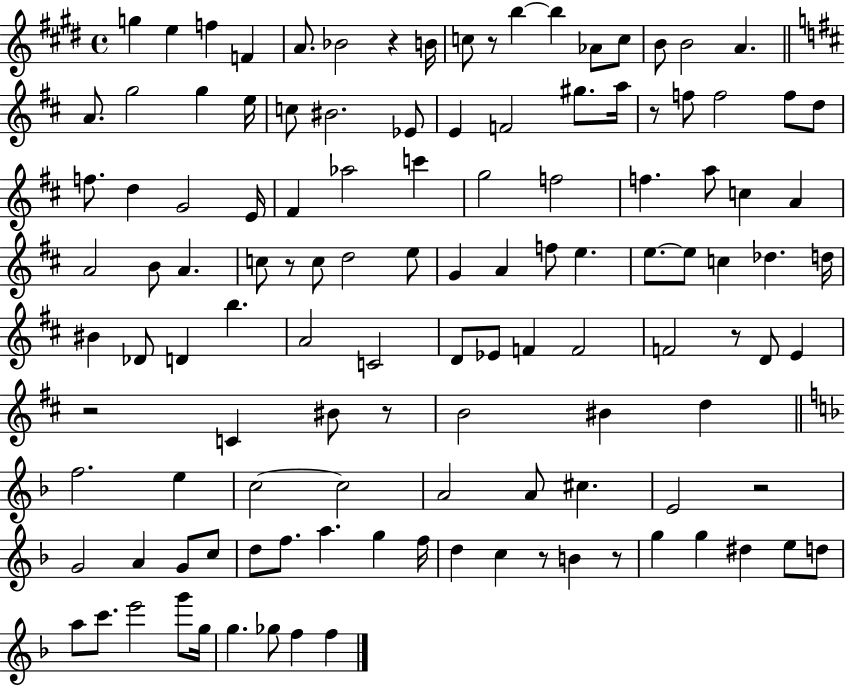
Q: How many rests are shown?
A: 10